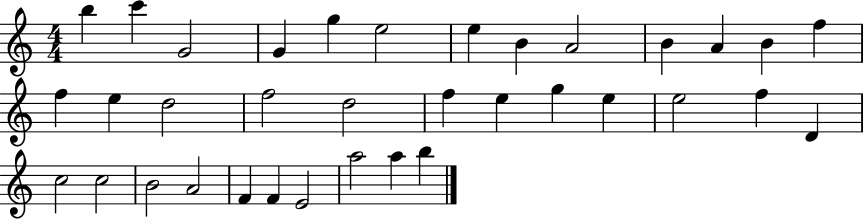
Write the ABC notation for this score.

X:1
T:
M:4/4
L:1/8
K:C
b2 c'2 G4 | G2 g2 e4 | e2 B2 A4 | B2 A2 B2 f2 |
f2 e2 d4 | f4 d4 | f2 e2 g2 e2 | e4 f2 D2 |
c4 c4 | B4 A4 | F2 F2 E4 | a4 a2 b2 |]